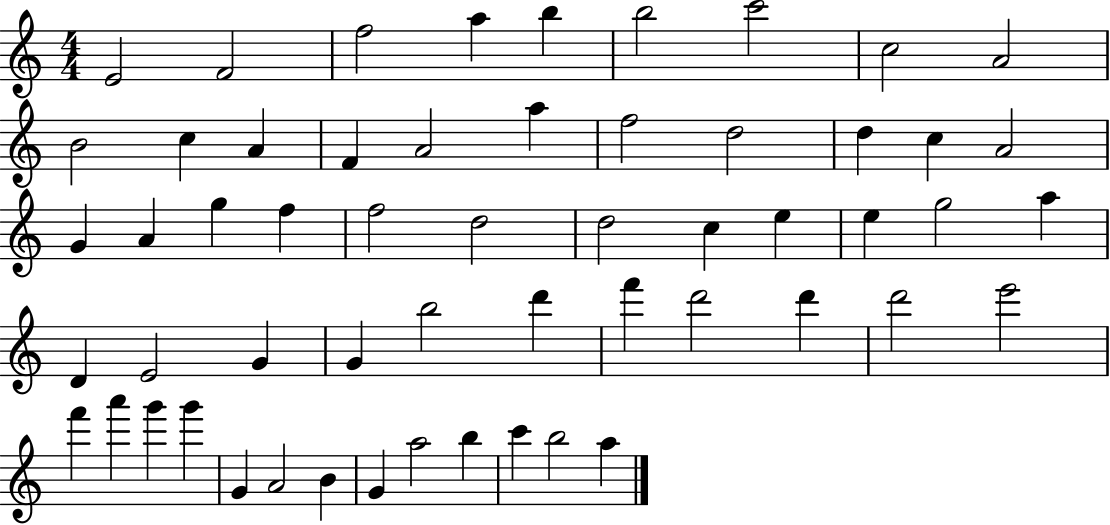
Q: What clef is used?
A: treble